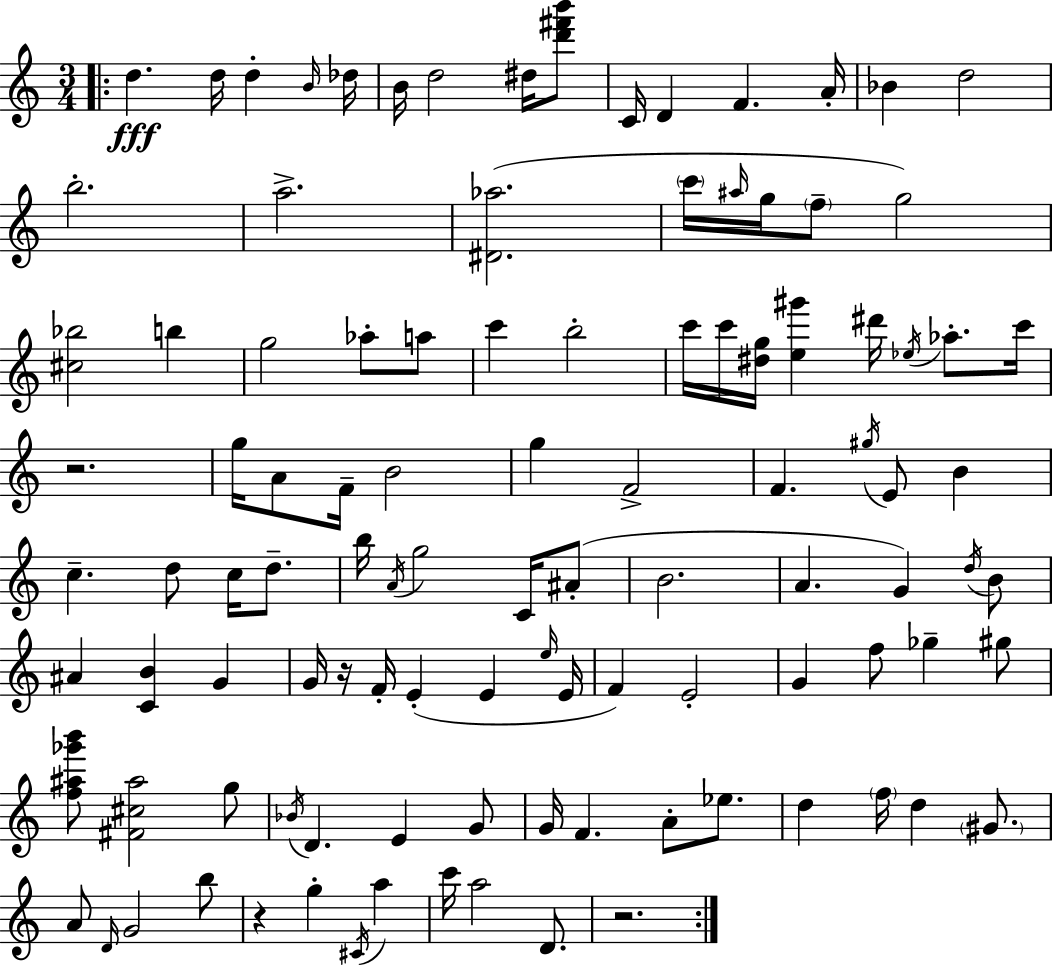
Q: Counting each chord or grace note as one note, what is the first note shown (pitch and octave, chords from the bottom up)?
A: D5